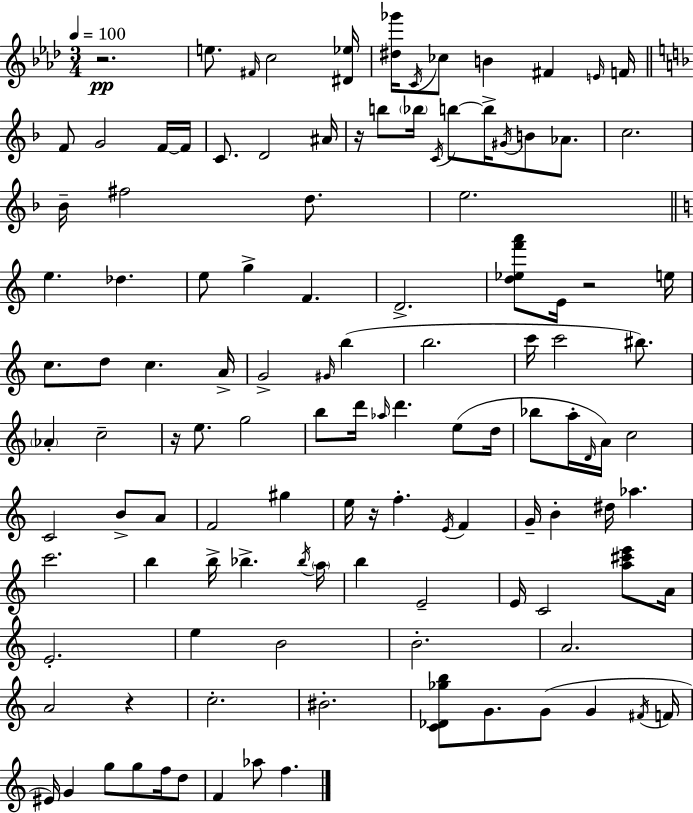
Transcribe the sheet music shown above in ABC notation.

X:1
T:
M:3/4
L:1/8
Q:1/4=100
K:Fm
!pp!z6 | =e3/2 {^F/2} c4 [^D_e]/2 | [^d_g']/2 {/C/2} _c =B2 ^F2 {=E/2} =F/2 ||
K:Dm
F G4 F/2- F/2 | C3/2 D4 ^A/2 | z/2 =b _b/2 {/C/2} =b- !accent!=b/2 {/^G/2} =B _A3/2 | c6 |
!tenuto!B/2 ^f4 d3/2 | e6 ||
K:Am
e3 _d3 | e !accent!g2 F3 | !accent!D6 | [d_ef'a'] =E/2 z4 =e/2 |
c3/2 d c3 !accent!A/2 | !accent!G4 {^G/2} (b2 | b6 | c'/2 c'4 ^b3/2) |
._A2 !tenuto!c4 | z/2 e3/2 g4 | b d'/2 {_a/2} d'3 (e d/2 | _b .a/2 {D/2} A/2) c4 |
C4 !accent!B A | F4 ^g2 | e/2 z/2 .f3 {/E/2} F2 | !tenuto!G/2 .B2 ^d/2 _a3 |
c'6 | b2 !accent!b/2 !accent!_b3 {/_b/2} a/2 | b2 !tenuto!E4 | E/2 C4 [a^c'e'] A/2 |
.E6 | e2 B4 | .B6 | A6 |
A4 z2 | .c6 | .^B6 | [C_D_gb] =G3/2 (=G =G2 {/^F/2} =F/2 |
^E/2) G2 g g f/2 d | F2 _a f3 |]